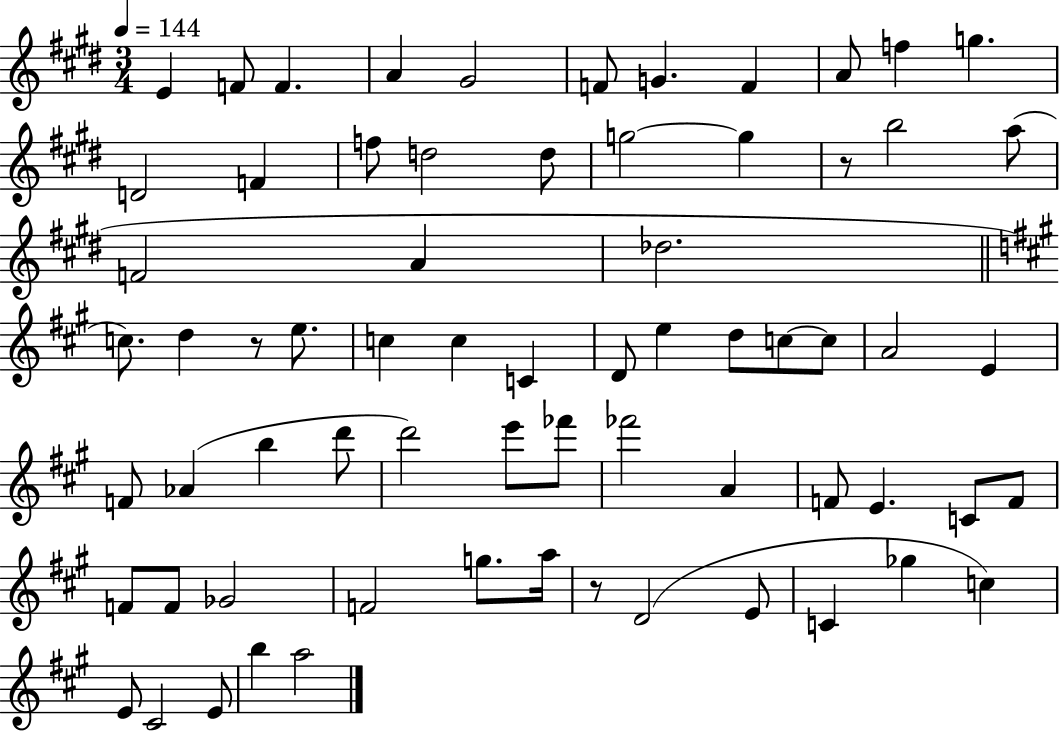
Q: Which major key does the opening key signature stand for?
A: E major